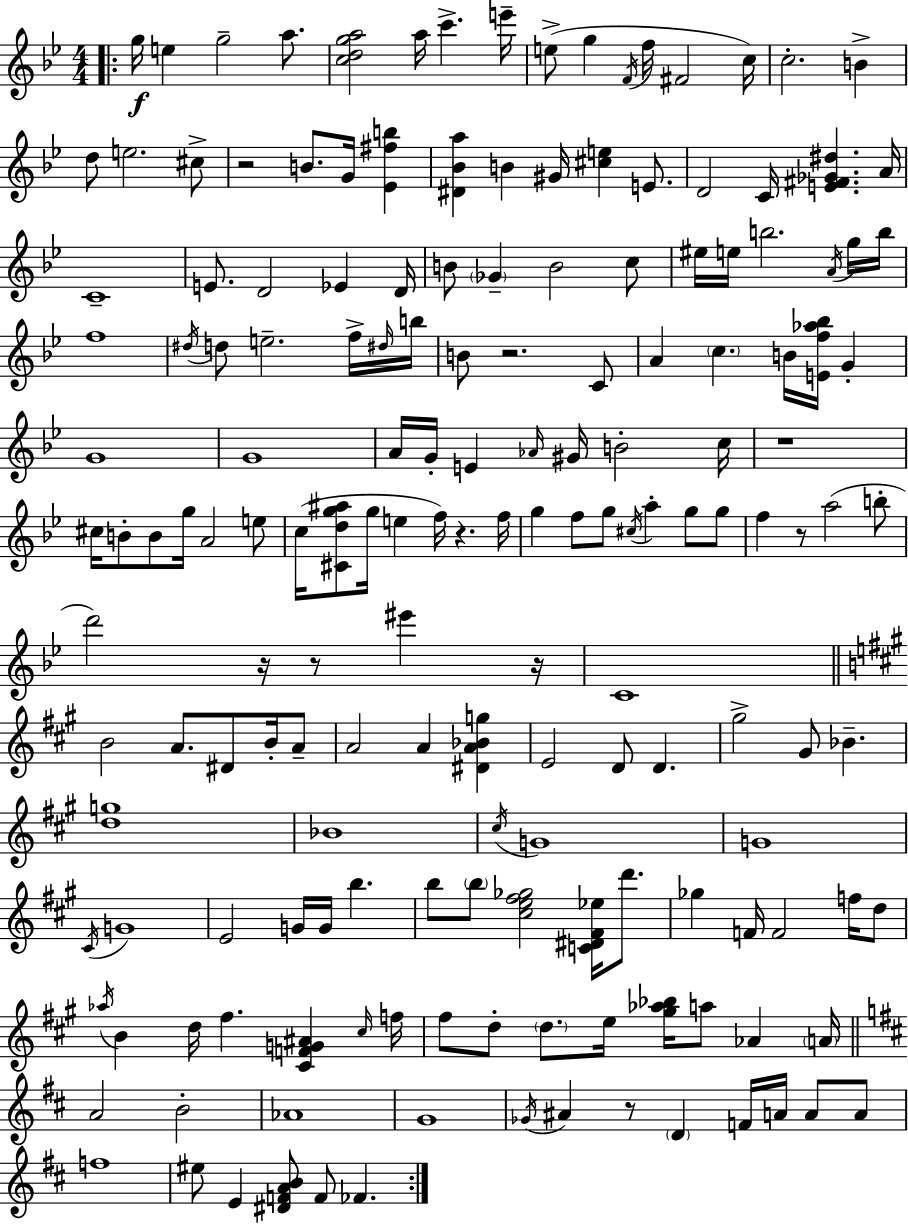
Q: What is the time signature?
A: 4/4